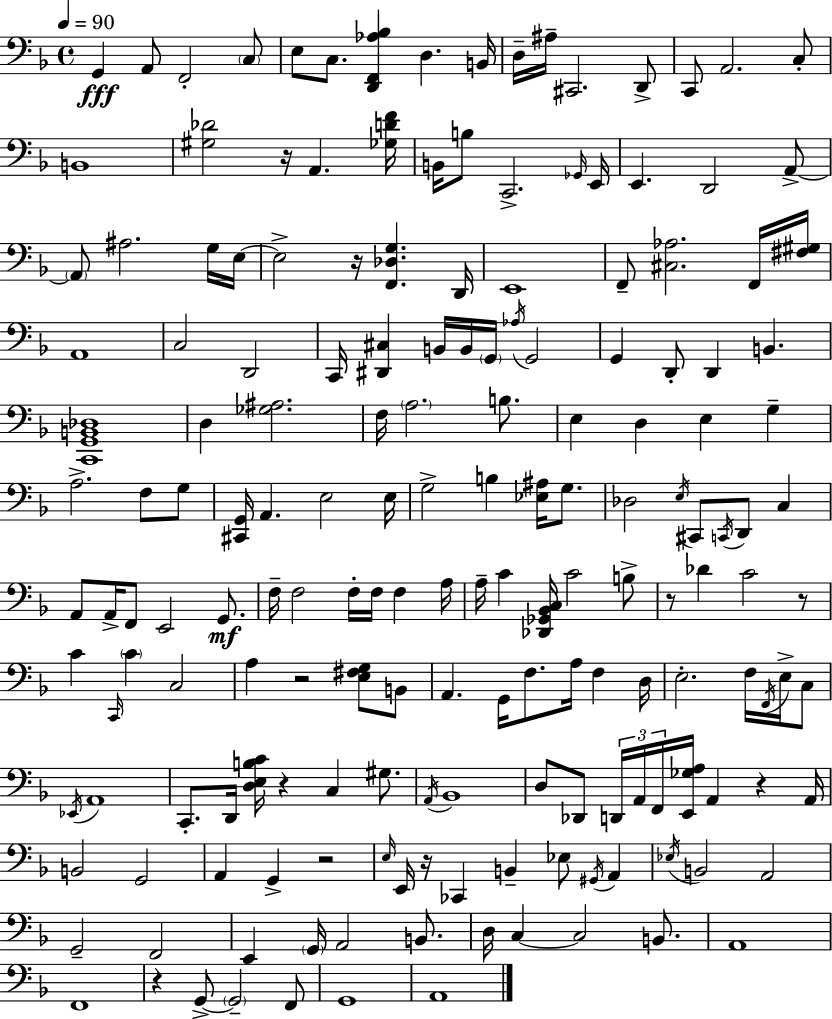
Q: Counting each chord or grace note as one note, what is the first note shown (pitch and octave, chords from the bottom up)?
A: G2